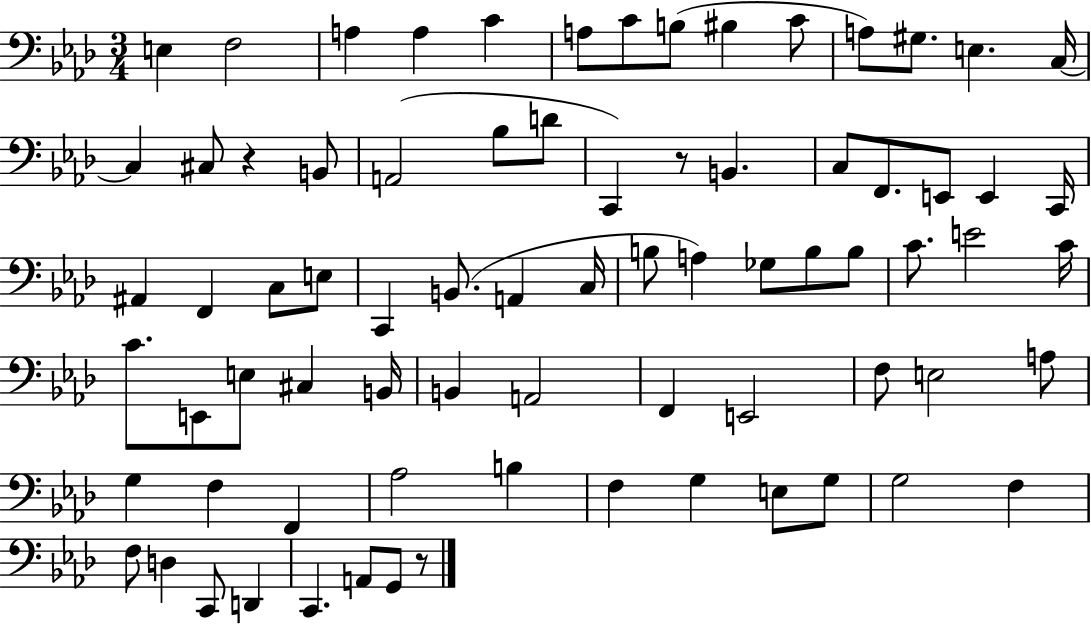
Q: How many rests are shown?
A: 3